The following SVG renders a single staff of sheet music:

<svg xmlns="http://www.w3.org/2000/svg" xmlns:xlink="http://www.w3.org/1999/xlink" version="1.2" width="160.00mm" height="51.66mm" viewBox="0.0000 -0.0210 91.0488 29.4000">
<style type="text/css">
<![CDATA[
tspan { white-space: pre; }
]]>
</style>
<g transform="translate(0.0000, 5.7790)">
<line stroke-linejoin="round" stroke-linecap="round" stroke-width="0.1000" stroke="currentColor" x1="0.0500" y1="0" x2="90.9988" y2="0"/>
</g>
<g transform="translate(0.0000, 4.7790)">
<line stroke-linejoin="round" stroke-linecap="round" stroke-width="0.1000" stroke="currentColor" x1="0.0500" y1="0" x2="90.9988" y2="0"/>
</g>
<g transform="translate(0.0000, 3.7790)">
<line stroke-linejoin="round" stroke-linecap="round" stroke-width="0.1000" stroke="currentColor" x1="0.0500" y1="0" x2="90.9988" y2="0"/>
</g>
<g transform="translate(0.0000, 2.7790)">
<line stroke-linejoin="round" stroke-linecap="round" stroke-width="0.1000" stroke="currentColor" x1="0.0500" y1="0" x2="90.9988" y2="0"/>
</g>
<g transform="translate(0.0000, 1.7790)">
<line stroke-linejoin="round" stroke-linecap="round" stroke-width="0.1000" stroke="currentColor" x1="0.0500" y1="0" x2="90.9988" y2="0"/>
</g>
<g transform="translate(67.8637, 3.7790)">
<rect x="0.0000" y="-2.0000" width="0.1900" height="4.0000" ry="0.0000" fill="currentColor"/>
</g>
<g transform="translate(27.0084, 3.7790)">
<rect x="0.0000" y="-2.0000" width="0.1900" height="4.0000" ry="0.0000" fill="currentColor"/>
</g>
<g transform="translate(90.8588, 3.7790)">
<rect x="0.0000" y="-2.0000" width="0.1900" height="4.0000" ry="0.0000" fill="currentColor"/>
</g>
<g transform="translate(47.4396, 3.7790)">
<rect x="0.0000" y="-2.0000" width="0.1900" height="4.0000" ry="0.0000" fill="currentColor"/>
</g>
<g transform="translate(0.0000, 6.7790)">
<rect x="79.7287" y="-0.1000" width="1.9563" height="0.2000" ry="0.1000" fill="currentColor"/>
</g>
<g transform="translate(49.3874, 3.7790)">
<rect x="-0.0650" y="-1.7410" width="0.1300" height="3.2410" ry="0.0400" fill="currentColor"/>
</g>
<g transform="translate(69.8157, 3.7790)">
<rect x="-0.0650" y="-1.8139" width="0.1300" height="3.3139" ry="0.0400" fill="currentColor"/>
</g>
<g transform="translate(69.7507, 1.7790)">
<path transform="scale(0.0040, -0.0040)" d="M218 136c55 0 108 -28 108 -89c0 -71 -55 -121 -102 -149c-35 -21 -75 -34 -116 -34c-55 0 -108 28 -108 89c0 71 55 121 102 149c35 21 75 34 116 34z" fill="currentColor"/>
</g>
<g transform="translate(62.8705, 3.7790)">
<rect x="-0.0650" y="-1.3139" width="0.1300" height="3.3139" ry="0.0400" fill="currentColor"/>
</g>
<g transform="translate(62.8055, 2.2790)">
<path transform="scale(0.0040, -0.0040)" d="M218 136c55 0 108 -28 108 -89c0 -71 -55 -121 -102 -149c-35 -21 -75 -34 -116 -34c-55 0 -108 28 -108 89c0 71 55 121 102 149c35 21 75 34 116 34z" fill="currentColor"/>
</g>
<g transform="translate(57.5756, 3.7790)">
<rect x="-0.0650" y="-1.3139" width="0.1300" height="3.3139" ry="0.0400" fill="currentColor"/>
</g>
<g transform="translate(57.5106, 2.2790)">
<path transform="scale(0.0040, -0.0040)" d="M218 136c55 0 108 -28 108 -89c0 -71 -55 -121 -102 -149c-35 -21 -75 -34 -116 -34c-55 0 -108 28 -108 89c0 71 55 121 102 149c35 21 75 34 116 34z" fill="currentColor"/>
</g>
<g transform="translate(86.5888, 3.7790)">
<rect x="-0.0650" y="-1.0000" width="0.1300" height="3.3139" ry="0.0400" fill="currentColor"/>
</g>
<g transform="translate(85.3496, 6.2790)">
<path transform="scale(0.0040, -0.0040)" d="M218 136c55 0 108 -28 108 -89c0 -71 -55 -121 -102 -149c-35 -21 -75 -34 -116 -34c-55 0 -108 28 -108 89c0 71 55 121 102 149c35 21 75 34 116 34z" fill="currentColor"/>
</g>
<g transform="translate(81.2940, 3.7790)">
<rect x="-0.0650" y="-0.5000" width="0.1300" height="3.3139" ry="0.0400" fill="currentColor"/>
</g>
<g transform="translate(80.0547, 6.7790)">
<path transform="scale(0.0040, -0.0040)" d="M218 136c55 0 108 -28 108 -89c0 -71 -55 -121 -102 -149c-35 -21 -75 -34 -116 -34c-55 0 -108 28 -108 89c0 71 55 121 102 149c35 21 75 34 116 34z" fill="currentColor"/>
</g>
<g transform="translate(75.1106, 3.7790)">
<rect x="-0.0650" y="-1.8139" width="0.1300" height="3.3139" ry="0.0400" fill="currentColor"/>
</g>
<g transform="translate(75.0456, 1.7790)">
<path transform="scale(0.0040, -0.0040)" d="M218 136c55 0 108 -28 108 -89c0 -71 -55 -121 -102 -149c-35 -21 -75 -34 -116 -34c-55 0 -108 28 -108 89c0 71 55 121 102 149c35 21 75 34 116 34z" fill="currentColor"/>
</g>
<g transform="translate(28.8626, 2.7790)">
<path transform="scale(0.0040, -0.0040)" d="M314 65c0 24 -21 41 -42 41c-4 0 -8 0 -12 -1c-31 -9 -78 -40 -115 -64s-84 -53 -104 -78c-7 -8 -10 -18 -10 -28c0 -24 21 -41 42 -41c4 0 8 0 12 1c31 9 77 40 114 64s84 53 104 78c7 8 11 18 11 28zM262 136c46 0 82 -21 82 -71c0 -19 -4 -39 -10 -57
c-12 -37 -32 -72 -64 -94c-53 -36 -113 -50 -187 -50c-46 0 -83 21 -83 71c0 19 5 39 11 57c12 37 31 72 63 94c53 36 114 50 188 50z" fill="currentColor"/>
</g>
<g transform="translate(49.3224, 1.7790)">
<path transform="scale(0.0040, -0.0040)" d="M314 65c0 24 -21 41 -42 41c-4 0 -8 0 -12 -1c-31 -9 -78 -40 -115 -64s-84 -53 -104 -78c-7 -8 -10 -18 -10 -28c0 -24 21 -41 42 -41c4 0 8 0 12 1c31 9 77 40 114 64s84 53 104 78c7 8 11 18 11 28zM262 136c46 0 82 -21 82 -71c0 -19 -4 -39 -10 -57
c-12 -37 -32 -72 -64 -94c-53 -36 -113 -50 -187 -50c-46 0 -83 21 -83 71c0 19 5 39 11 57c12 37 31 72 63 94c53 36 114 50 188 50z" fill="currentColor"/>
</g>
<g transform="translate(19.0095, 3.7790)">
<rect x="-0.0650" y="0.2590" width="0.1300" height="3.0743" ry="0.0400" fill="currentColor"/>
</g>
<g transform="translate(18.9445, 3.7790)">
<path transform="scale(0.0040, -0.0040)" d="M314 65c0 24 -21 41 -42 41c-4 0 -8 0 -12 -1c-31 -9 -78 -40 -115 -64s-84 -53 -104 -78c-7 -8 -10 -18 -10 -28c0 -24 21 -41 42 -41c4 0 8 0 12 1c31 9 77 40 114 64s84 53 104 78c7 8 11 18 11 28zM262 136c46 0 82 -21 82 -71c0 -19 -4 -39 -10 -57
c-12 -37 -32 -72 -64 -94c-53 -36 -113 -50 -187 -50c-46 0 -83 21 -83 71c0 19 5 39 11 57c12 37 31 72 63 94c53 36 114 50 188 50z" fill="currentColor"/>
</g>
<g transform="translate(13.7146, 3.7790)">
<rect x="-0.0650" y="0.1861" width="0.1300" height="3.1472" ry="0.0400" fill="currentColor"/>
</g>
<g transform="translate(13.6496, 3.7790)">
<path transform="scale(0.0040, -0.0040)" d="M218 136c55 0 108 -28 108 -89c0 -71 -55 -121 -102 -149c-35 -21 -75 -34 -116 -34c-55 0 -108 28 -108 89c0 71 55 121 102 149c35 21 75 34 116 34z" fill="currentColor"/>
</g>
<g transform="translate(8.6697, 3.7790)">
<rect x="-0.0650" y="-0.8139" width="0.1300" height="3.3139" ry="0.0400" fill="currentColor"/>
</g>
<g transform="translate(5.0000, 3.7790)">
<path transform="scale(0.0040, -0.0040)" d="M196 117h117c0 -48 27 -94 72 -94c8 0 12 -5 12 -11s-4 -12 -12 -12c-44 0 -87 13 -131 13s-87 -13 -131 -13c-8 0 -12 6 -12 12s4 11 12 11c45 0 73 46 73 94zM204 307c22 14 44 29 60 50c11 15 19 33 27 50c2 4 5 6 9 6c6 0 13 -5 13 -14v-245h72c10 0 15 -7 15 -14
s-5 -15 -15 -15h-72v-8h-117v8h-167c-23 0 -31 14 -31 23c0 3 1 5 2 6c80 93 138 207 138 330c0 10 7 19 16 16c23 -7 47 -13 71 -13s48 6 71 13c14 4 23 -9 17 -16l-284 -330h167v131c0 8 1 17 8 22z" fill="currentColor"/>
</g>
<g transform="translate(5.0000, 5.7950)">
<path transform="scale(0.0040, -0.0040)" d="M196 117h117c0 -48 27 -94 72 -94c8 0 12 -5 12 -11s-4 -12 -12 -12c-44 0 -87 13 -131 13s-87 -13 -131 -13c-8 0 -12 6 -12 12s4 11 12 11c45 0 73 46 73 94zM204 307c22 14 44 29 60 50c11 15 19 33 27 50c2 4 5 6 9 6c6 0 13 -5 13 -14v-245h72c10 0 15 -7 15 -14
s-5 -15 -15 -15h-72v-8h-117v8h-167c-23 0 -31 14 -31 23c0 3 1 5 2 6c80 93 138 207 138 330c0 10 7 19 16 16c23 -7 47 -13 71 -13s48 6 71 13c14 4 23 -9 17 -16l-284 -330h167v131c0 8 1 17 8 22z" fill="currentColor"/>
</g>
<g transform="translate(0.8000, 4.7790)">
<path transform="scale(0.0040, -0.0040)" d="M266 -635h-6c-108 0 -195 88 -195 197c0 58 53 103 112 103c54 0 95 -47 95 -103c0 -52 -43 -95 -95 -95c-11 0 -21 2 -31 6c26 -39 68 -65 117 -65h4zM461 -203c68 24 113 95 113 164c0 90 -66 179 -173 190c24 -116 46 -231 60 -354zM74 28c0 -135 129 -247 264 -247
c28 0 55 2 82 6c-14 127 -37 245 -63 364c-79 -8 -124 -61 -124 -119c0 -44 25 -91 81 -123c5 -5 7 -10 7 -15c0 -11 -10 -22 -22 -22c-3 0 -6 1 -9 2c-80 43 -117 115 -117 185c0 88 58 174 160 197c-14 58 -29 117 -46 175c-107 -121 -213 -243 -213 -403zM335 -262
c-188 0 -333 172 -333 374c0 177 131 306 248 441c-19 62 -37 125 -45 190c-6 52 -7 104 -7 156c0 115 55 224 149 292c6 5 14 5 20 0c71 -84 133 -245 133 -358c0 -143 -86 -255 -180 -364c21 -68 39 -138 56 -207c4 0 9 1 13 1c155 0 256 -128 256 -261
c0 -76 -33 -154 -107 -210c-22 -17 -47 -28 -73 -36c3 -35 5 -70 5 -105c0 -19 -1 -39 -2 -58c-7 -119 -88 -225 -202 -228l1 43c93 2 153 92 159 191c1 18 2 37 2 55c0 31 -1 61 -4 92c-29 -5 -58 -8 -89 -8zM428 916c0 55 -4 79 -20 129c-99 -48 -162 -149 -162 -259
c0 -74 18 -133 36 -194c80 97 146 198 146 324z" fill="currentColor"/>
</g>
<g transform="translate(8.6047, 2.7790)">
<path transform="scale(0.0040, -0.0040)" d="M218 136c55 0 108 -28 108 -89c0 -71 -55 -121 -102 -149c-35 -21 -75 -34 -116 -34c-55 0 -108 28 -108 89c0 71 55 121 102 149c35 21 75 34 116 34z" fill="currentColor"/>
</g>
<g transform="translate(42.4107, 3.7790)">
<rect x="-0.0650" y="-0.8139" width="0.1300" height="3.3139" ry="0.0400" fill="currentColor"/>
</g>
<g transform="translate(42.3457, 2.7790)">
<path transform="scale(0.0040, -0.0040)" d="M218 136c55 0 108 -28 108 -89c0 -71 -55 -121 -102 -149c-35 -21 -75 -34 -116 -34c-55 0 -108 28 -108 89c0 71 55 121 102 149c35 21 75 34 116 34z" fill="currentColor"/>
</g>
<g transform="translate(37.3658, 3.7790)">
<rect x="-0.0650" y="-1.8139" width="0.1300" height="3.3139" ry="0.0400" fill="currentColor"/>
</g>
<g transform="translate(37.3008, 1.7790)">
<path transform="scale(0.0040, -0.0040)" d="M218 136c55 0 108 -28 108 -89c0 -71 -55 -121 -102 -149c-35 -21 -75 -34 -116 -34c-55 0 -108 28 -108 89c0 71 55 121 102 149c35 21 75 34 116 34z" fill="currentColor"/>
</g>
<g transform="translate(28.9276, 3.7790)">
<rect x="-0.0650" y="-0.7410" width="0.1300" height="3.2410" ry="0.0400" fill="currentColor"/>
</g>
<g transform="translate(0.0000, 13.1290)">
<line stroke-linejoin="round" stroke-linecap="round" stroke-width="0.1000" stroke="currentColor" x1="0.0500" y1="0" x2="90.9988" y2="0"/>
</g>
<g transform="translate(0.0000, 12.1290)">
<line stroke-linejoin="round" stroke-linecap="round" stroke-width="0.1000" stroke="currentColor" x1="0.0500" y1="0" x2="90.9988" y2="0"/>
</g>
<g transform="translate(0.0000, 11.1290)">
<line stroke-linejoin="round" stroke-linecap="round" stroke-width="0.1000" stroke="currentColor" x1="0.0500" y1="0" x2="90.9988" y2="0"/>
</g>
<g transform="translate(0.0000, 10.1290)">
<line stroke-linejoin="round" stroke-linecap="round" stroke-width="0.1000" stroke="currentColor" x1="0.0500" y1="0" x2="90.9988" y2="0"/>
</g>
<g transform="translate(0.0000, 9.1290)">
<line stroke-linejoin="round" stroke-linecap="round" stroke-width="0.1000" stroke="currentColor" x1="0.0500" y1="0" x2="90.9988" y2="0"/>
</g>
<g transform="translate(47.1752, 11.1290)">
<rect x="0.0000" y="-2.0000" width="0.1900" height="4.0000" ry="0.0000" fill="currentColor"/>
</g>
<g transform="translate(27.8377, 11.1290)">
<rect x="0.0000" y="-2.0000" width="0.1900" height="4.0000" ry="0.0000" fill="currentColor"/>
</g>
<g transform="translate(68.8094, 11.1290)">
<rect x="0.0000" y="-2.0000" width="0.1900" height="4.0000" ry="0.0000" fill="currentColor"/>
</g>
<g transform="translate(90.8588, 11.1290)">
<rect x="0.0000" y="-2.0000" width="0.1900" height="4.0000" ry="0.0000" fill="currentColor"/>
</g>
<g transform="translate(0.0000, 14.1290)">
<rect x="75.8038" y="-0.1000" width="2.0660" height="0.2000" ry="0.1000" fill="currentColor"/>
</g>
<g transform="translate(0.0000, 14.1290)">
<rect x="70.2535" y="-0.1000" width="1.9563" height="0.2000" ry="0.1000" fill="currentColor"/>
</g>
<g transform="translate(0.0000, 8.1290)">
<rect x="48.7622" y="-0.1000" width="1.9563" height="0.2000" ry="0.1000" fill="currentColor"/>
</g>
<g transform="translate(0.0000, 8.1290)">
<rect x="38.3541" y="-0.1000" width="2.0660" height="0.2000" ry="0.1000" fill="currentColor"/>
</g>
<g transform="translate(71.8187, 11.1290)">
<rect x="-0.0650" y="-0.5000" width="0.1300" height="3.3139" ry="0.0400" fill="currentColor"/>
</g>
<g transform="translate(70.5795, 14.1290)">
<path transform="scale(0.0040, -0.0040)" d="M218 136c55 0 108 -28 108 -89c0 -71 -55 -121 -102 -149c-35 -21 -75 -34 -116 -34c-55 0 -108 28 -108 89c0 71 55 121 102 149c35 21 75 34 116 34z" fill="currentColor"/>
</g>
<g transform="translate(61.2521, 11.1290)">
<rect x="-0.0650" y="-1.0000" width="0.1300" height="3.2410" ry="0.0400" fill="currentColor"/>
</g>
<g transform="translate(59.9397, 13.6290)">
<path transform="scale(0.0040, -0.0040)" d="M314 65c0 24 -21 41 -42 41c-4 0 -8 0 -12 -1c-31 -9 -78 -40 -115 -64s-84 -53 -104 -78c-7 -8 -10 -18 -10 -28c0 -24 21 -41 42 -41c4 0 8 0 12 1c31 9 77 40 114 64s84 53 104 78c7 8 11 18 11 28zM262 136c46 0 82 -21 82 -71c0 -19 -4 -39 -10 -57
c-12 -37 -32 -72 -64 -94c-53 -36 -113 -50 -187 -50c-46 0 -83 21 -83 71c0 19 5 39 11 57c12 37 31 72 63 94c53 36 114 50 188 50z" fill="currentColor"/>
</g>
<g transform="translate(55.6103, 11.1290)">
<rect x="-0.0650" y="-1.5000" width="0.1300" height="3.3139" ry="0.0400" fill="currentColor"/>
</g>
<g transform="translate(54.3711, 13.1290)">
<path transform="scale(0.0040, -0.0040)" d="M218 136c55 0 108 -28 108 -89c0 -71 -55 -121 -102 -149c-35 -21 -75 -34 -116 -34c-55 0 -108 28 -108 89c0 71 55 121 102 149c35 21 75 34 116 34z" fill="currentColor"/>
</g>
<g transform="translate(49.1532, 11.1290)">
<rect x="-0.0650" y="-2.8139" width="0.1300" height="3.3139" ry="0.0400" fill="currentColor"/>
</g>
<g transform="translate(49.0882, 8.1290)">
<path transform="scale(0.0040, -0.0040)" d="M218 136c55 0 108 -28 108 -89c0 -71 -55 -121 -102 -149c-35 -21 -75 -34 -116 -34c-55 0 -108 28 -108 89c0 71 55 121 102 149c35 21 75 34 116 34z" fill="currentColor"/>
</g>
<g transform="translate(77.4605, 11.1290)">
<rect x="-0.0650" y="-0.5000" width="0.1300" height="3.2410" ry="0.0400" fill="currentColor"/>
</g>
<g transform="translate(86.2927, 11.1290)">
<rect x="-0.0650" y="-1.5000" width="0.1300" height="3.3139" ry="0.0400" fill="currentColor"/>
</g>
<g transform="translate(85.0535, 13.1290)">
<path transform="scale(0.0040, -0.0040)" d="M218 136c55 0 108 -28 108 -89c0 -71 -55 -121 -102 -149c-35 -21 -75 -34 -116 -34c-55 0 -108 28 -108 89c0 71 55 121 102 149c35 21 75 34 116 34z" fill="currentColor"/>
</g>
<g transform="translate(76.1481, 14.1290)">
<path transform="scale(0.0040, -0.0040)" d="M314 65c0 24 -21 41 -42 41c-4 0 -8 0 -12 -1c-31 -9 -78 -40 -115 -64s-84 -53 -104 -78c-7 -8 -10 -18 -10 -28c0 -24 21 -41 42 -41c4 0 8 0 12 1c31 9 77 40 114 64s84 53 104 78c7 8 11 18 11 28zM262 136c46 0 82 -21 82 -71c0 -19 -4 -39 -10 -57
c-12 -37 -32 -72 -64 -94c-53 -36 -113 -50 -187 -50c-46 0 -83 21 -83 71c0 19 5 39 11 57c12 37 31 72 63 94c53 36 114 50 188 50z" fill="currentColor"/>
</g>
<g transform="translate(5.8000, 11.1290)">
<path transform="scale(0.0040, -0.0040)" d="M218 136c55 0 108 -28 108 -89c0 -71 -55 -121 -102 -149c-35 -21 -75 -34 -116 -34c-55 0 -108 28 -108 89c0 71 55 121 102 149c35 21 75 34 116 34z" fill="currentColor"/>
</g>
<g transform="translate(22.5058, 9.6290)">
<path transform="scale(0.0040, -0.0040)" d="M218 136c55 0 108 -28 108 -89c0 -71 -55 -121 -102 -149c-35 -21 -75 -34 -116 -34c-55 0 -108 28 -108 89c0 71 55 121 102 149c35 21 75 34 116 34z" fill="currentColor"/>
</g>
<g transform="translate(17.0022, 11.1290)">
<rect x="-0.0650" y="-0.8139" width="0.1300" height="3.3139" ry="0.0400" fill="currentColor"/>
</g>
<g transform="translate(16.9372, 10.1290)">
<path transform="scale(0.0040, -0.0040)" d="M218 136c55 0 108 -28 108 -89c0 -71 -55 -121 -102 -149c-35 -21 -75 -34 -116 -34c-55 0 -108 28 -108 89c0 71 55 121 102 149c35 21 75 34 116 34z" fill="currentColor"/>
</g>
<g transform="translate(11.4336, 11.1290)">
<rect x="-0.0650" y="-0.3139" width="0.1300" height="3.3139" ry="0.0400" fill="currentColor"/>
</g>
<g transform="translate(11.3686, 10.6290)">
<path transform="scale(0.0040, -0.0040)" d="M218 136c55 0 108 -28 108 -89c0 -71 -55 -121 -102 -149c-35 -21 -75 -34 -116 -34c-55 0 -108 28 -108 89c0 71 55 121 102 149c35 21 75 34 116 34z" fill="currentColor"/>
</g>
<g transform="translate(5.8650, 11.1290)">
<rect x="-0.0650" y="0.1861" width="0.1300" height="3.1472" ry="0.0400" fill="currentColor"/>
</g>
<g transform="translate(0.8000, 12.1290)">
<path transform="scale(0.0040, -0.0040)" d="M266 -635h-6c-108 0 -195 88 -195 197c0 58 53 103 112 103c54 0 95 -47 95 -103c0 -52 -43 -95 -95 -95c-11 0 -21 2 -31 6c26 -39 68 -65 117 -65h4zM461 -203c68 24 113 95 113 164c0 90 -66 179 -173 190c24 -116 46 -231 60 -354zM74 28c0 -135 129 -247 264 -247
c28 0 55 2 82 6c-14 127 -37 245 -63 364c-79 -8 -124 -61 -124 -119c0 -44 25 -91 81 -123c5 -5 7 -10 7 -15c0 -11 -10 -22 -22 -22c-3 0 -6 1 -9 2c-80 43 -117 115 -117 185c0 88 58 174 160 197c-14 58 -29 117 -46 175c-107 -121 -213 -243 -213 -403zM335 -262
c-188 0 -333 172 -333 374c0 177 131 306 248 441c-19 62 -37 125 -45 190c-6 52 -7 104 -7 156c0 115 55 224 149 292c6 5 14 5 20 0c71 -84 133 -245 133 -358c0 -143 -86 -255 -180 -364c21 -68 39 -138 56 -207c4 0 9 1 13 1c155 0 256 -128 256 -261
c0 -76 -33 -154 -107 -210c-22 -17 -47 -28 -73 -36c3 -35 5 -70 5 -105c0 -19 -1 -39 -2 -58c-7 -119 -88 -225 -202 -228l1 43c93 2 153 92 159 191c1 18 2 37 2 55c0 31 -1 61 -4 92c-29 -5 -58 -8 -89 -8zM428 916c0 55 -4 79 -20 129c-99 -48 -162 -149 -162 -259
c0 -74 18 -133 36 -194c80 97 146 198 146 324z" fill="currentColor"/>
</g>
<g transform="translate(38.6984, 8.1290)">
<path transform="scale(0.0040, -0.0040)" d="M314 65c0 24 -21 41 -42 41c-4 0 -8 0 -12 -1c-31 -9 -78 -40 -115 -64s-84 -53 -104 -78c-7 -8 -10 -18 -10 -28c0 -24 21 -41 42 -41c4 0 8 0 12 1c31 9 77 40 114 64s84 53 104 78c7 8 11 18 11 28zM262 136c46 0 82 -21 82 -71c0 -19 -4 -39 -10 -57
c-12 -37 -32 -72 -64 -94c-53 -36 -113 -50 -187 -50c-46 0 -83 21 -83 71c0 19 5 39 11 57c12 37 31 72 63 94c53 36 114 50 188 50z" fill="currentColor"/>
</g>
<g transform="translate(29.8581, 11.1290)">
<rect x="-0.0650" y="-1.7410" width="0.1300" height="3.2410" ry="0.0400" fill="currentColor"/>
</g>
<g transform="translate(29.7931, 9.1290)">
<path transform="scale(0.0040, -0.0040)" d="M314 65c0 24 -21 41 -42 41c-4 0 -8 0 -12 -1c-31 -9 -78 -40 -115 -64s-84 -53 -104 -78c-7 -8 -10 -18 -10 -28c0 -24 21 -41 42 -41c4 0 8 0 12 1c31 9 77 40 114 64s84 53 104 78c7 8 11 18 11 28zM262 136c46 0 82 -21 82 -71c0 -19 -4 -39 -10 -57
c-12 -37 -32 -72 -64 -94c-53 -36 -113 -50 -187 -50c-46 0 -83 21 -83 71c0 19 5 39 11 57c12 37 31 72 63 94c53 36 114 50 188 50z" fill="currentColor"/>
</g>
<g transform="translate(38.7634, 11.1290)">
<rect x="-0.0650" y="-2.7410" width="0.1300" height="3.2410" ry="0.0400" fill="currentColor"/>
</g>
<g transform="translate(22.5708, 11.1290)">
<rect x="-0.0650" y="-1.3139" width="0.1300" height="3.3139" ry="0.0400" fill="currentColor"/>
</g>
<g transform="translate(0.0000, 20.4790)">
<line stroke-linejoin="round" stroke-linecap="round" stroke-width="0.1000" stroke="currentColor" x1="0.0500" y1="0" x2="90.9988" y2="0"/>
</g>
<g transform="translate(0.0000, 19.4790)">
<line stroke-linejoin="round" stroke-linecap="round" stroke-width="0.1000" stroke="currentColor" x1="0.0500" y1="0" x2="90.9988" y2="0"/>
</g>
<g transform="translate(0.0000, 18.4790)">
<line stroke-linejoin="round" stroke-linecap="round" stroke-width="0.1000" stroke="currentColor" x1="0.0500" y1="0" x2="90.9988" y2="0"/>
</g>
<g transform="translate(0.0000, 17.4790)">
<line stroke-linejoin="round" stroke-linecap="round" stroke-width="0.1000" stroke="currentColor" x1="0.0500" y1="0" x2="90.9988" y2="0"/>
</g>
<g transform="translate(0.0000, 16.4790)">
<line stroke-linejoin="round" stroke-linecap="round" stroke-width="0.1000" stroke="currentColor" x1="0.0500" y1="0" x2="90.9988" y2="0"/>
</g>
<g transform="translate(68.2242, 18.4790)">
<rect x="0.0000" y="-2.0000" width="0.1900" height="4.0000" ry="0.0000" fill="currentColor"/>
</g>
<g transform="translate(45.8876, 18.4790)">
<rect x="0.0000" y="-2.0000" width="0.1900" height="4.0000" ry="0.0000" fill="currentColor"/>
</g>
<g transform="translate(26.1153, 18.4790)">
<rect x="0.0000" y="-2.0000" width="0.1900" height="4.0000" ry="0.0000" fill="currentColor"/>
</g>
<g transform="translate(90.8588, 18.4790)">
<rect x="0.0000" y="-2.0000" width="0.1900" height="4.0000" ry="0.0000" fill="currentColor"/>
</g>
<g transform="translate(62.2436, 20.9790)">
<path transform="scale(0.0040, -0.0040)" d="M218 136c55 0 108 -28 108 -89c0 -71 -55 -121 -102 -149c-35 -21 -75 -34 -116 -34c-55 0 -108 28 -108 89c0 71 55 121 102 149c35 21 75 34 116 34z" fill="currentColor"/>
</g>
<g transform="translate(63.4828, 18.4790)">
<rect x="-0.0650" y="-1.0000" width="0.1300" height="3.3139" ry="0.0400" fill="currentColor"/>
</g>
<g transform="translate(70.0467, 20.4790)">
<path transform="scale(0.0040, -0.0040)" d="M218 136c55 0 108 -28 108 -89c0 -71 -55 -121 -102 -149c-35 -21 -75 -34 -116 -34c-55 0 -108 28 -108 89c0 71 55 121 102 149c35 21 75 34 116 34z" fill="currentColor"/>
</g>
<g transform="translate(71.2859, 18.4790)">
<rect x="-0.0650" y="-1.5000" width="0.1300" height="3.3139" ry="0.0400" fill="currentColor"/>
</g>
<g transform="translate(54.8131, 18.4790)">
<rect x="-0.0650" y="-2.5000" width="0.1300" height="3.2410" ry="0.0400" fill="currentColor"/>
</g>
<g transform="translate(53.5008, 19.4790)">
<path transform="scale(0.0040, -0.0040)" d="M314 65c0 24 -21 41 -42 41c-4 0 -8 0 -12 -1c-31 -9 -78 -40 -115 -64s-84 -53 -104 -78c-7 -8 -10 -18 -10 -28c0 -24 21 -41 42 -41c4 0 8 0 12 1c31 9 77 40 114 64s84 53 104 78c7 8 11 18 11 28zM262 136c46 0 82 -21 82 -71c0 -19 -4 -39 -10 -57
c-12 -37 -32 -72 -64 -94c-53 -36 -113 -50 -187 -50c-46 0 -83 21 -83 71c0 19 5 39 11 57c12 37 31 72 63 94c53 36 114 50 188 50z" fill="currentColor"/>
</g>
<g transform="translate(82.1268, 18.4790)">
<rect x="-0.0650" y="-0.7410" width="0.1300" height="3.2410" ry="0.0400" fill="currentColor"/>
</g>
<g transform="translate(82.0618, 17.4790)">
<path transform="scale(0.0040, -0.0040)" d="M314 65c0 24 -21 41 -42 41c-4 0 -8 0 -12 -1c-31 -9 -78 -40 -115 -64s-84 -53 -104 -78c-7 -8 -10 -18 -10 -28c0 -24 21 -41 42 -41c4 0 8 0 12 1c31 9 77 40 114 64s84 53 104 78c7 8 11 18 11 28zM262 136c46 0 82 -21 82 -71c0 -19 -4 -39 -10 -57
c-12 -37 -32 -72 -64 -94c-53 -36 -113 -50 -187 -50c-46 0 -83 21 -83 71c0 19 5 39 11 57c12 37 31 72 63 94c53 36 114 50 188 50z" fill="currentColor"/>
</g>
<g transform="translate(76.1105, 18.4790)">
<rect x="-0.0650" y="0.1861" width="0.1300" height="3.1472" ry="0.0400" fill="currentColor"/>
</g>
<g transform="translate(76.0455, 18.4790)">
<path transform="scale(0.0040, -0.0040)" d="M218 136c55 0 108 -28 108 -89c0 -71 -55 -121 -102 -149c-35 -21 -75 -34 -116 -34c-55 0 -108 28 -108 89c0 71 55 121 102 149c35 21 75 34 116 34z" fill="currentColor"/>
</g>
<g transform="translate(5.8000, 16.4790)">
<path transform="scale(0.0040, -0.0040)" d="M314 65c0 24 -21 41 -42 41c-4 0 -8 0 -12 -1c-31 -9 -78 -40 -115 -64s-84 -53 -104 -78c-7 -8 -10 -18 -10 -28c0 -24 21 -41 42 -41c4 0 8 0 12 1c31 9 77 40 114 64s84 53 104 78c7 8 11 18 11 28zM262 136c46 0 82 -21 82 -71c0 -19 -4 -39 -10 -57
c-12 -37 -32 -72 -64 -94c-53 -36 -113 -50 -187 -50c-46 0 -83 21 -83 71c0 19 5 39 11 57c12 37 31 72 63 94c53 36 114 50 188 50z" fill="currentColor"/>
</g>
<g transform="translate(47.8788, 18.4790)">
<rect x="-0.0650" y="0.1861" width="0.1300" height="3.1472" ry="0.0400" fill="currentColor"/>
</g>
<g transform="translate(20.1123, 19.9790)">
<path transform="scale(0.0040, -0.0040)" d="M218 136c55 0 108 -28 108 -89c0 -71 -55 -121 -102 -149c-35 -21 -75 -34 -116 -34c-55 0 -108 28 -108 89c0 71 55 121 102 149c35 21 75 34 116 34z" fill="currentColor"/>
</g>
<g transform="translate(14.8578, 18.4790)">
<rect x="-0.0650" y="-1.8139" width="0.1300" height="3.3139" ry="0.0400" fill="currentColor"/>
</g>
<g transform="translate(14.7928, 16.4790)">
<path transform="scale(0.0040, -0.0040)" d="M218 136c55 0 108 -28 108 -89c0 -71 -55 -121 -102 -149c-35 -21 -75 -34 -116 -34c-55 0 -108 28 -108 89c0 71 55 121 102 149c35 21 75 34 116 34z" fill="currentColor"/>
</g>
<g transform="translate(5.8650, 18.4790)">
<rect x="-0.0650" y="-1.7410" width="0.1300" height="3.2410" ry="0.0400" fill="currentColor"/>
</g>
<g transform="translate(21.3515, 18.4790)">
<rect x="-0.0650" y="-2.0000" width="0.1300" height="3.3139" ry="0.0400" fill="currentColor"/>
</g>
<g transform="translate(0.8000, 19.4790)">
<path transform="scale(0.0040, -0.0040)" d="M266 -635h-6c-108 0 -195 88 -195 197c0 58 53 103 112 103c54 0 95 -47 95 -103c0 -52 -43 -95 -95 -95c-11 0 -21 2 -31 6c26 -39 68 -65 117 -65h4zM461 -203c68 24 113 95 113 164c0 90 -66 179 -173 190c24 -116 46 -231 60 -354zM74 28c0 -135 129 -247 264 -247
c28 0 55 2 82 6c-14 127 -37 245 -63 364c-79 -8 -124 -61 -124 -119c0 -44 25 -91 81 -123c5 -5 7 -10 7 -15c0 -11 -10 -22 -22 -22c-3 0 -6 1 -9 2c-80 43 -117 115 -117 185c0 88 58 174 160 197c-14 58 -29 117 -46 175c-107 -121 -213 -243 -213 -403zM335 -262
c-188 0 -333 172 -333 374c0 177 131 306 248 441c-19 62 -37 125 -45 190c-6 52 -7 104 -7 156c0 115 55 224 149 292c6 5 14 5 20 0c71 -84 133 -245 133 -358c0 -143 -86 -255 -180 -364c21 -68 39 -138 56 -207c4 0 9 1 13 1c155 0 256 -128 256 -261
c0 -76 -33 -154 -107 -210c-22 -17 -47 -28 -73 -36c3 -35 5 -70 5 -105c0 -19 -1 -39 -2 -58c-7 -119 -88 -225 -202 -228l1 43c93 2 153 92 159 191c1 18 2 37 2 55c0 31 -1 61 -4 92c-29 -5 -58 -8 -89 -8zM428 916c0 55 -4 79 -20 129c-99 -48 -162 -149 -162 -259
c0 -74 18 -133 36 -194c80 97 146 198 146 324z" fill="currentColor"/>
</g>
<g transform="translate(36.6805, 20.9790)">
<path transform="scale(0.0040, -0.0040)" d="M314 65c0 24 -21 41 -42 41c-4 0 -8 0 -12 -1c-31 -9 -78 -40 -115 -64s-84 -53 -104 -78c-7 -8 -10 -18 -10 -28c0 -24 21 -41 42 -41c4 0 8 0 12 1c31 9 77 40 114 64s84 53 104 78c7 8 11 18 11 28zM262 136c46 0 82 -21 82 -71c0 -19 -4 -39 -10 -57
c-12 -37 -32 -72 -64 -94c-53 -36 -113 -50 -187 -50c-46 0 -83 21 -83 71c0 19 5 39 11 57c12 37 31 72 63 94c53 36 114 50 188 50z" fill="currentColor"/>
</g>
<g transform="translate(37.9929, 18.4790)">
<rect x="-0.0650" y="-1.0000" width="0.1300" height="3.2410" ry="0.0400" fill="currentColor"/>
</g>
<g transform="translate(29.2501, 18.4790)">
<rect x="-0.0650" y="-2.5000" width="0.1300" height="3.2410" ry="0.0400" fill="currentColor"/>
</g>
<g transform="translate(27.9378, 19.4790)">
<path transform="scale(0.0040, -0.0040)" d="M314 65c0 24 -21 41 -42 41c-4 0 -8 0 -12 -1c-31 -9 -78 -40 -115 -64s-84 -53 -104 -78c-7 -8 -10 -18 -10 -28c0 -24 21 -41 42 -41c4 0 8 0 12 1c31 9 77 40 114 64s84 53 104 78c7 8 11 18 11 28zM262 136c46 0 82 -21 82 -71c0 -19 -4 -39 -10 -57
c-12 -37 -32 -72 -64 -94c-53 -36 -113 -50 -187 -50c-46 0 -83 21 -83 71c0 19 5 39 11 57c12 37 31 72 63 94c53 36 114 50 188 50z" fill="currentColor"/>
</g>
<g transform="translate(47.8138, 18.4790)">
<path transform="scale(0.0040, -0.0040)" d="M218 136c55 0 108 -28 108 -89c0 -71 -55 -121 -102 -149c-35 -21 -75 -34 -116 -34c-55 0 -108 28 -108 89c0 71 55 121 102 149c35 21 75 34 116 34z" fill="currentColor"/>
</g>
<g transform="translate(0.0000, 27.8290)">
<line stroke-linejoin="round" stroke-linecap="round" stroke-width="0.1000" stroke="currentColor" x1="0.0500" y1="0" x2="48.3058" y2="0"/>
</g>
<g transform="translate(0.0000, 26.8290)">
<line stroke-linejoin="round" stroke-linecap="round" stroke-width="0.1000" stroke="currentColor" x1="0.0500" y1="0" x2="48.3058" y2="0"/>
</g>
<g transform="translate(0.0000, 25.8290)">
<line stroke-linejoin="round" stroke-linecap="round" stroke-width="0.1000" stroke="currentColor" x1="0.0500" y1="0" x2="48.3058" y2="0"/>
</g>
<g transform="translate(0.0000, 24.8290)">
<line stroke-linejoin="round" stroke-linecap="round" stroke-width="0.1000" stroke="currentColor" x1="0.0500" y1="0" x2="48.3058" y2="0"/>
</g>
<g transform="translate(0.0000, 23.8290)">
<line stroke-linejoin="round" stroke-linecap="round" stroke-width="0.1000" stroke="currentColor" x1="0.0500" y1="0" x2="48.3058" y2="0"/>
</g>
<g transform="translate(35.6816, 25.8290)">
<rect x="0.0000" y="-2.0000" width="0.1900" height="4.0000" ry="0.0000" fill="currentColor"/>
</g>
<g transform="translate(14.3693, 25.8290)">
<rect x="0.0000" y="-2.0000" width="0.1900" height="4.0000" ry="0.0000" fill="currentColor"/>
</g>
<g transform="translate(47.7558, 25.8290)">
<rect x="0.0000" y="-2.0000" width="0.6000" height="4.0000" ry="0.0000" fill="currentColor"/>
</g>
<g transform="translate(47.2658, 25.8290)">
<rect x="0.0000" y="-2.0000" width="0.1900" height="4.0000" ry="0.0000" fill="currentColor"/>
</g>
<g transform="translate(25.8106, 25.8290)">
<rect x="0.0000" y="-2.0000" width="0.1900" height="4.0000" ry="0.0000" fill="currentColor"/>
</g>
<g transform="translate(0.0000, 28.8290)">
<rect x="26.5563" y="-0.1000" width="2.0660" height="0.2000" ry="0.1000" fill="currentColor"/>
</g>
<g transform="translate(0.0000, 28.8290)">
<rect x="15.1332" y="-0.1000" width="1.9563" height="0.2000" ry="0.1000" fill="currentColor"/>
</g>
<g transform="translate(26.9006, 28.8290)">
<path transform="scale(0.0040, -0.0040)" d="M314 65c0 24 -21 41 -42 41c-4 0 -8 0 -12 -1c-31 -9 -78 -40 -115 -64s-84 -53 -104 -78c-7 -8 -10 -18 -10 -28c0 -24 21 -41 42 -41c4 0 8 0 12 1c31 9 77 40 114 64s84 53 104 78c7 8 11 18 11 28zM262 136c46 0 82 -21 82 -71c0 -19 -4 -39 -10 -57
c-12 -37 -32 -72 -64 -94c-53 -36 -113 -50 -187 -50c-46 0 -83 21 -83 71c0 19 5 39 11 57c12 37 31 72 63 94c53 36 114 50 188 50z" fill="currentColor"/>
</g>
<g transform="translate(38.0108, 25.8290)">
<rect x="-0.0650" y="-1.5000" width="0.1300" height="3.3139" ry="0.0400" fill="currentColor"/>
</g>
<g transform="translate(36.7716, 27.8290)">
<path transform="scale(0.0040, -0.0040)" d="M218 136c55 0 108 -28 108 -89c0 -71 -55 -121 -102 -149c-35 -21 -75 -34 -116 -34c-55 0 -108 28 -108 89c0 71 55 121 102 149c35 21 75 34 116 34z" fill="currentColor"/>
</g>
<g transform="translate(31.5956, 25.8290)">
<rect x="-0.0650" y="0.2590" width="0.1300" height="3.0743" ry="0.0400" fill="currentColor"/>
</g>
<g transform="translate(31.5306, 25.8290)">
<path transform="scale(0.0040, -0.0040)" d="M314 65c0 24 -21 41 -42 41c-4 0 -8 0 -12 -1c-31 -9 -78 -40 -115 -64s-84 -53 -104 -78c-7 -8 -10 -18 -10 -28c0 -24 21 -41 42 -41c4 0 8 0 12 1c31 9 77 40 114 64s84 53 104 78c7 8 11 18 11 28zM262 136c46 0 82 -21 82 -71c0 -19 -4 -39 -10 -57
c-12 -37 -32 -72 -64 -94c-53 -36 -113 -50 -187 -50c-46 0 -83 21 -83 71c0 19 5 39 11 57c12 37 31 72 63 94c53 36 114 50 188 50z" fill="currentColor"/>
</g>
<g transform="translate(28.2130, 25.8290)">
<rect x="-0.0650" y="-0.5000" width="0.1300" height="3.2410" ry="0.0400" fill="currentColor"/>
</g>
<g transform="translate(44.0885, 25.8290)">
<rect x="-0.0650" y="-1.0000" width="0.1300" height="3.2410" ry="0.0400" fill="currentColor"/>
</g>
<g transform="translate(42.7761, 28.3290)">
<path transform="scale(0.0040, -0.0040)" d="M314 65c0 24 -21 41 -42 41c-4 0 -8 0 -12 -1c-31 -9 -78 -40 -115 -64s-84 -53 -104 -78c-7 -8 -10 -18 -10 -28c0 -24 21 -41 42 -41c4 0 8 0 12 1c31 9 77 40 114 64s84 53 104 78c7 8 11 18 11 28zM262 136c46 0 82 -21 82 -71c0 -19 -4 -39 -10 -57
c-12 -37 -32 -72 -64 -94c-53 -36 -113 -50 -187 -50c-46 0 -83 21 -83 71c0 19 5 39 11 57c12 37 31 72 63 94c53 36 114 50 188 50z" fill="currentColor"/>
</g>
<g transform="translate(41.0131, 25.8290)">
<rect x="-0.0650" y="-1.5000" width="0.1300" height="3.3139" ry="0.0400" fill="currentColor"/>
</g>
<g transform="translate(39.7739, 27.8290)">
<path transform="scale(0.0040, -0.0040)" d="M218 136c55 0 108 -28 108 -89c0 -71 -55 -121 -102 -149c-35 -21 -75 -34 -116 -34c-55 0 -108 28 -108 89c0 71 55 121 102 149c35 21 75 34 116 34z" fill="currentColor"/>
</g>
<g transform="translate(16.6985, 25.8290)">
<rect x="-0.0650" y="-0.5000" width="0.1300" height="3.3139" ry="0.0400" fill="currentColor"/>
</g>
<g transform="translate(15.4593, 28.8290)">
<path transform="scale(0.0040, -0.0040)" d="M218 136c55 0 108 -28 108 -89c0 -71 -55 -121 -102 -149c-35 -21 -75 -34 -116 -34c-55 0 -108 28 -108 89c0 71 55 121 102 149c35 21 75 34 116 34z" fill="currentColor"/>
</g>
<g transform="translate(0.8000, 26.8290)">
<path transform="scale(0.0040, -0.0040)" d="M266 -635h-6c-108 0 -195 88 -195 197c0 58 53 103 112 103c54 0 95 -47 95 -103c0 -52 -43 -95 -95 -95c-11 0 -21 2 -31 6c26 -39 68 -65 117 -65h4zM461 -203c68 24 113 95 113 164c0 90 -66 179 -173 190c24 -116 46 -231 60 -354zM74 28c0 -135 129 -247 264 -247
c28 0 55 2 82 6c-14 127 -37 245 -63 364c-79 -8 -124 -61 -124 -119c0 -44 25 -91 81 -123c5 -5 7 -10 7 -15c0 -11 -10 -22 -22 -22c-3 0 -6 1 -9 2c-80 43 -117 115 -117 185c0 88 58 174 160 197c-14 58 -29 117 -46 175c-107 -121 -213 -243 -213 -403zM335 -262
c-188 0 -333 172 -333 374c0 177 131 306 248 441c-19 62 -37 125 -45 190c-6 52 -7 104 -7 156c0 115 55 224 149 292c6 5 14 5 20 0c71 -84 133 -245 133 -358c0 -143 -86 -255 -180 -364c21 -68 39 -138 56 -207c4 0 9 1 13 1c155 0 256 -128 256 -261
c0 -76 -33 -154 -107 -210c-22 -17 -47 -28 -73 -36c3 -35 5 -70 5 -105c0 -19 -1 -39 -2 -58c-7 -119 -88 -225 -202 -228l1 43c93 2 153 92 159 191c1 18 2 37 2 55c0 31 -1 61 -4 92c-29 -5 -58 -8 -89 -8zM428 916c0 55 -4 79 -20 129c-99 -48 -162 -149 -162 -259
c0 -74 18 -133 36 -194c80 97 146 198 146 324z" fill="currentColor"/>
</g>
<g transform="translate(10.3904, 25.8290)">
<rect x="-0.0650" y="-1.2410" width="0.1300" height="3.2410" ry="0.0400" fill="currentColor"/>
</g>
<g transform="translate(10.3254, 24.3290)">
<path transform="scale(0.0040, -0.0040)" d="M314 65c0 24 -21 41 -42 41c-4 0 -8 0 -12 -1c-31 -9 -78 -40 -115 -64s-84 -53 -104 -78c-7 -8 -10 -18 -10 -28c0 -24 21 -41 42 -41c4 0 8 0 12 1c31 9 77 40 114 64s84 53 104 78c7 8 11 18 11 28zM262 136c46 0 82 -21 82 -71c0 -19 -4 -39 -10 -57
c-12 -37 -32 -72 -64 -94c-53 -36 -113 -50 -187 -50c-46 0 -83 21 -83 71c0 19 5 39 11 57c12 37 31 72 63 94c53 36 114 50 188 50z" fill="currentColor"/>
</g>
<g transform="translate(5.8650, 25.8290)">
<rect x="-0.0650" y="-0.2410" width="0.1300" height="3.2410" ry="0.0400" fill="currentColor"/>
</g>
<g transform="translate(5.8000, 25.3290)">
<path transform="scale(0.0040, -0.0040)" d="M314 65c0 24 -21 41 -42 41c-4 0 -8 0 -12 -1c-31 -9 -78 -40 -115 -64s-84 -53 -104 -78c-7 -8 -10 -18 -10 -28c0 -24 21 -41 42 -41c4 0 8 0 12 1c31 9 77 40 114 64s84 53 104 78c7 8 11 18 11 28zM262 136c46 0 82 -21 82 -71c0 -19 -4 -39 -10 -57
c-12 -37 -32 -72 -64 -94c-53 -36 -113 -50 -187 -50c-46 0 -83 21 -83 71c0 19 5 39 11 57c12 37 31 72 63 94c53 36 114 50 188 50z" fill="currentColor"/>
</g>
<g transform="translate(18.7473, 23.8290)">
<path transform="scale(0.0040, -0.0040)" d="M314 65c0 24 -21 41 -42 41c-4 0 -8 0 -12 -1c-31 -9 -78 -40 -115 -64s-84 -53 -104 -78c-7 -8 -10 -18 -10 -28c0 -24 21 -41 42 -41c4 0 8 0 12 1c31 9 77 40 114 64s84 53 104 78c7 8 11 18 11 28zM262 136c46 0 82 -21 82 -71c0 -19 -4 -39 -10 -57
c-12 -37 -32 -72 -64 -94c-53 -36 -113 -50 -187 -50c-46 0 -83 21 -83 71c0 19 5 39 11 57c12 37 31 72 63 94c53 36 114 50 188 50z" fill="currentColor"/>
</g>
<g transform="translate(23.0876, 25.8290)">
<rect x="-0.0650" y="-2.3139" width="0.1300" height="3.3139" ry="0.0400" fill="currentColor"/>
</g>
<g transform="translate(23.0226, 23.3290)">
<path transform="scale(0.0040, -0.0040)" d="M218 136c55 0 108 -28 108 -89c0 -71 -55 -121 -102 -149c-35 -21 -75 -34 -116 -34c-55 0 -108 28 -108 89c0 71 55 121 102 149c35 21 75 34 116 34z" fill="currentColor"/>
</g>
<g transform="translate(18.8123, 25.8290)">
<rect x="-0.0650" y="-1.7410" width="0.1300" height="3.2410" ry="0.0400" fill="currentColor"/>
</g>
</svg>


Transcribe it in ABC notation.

X:1
T:
M:4/4
L:1/8
K:C
d2 B2 B4 | d4 f2 d2 | f4 e2 e2 | f2 f2 C2 D2 |
B2 c2 d2 e2 | f4 a4 | a2 E2 D4 | C2 C4 E2 |
f4 f2 F2 | G4 D4 | B2 G4 D2 | E2 B2 d4 |
c4 e4 | C2 f4 g2 | C4 B4 | E2 E2 D4 |]